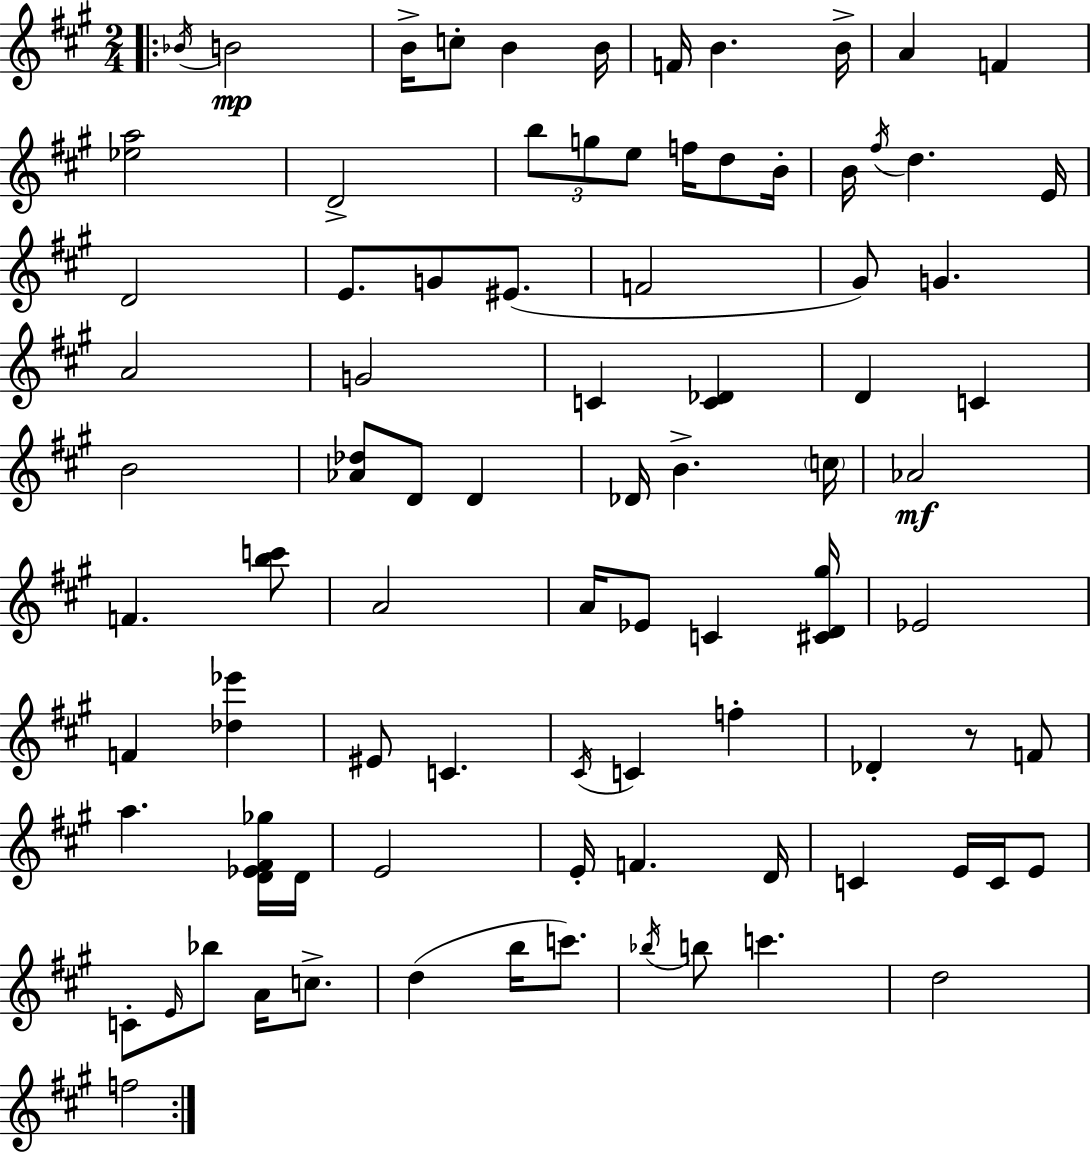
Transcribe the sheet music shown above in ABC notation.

X:1
T:
M:2/4
L:1/8
K:A
|: {/_B/2} !mp!=B4 | !accent!B/2 .=c B2 B/2 | =F/2 B3 !accent!B/2 | A2 =F2 |
[_ea]4 | !accent!D4 | (3b =g e =f/2 d .B/2 | B/2 {/f/2} d3 E/2 |
D4 | E3/2 =G (^E3/2 | =F4 | G) =G3 |
A4 | =G4 | =C2 [=C_D]2 | D2 =C2 |
B4 | [_A_d] =D =D2 | _D/2 !accent!B3 =c/2 | !mf!_A4 |
=F3 [b=c'] | A4 | A/2 _E =C2 [^CDg]/2 | _E4 |
=F2 [_d_e']2 | ^E =C3 | {/C/2} =C2 .=f2 | ._D2 z =F |
a3 [D_EF_g]/2 D/2 | E4 | .E/2 =F3 D/2 | =C2 E/2 =C/2 E |
.=C {E/2} _b A/2 !accent!=c3/2 | (d2 b/2 =c'3/2) | {/_b/2} =b =c'3 | d4 |
=f4 :|